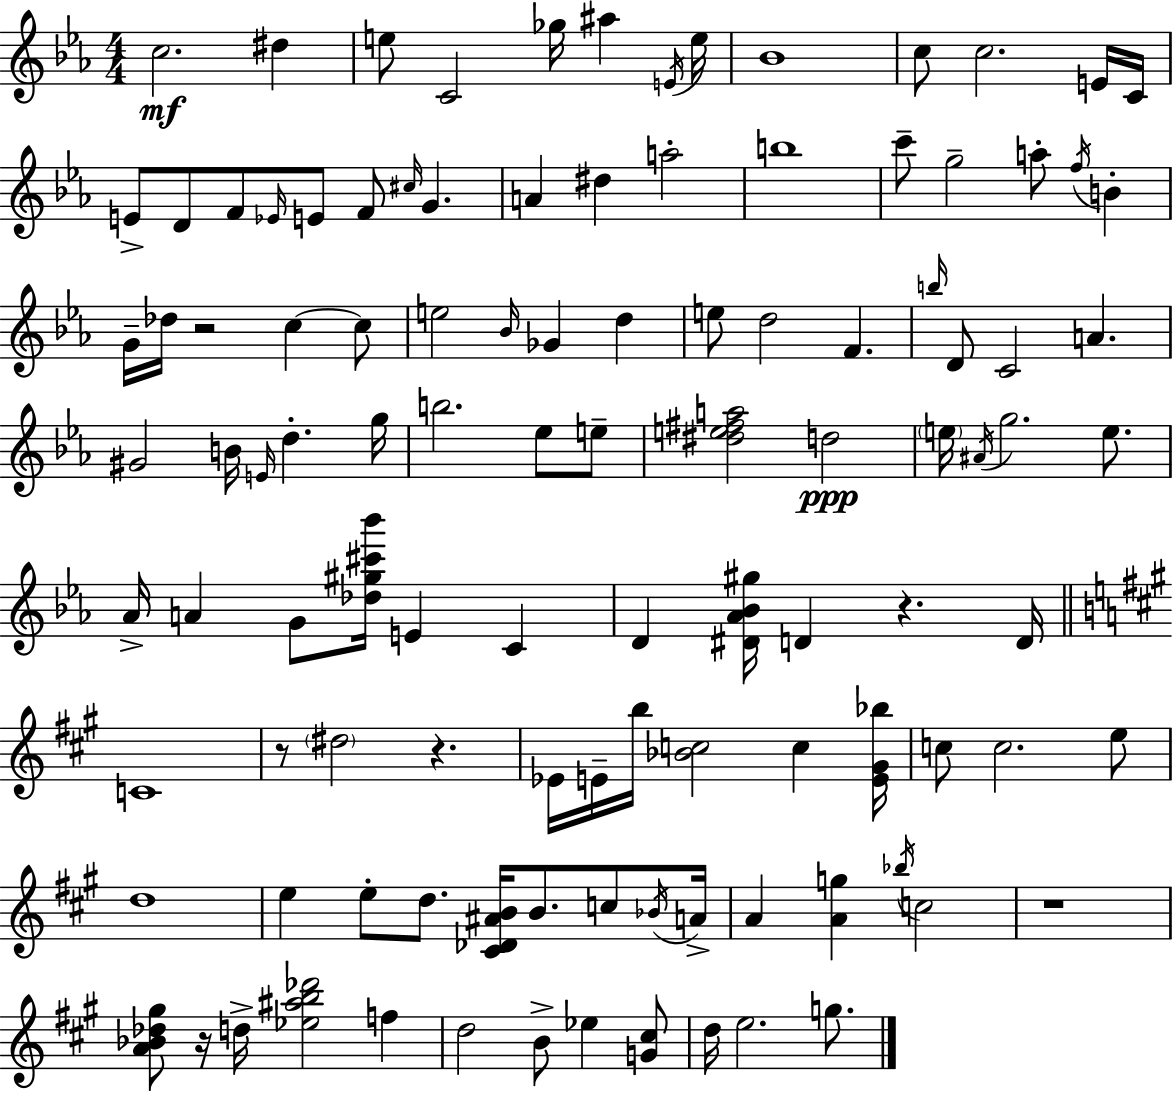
{
  \clef treble
  \numericTimeSignature
  \time 4/4
  \key c \minor
  c''2.\mf dis''4 | e''8 c'2 ges''16 ais''4 \acciaccatura { e'16 } e''16 | bes'1 | c''8 c''2. e'16 c'16 | \break e'8-> d'8 f'8 \grace { ees'16 } e'8 f'8 \grace { cis''16 } g'4. | a'4 dis''4 a''2-. | b''1 | c'''8-- g''2-- a''8-. \acciaccatura { f''16 } b'4-. | \break g'16-- des''16 r2 c''4~ c''8 | e''2 \grace { bes'16 } ges'4 d''4 | e''8 d''2 f'4. | \grace { b''16 } d'8 c'2 a'4. | \break gis'2 b'16 \grace { e'16 } d''4.-. g''16 | b''2. ees''8 e''8-- | <dis'' e'' fis'' a''>2 d''2\ppp | \parenthesize e''16 \acciaccatura { ais'16 } g''2. e''8. | \break aes'16-> a'4 g'8 <des'' gis'' cis''' bes'''>16 e'4 c'4 | d'4 <dis' aes' bes' gis''>16 d'4 r4. d'16 | \bar "||" \break \key a \major c'1 | r8 \parenthesize dis''2 r4. | ees'16 e'16-- b''16 <bes' c''>2 c''4 <e' gis' bes''>16 | c''8 c''2. e''8 | \break d''1 | e''4 e''8-. d''8. <cis' des' ais' b'>16 b'8. c''8 \acciaccatura { bes'16 } a'16-> | a'4 <a' g''>4 \acciaccatura { bes''16 } c''2 | r1 | \break <a' bes' des'' gis''>8 r16 d''16-> <ees'' ais'' b'' des'''>2 f''4 | d''2 b'8-> ees''4 <g' cis''>8 | d''16 e''2. g''8. | \bar "|."
}